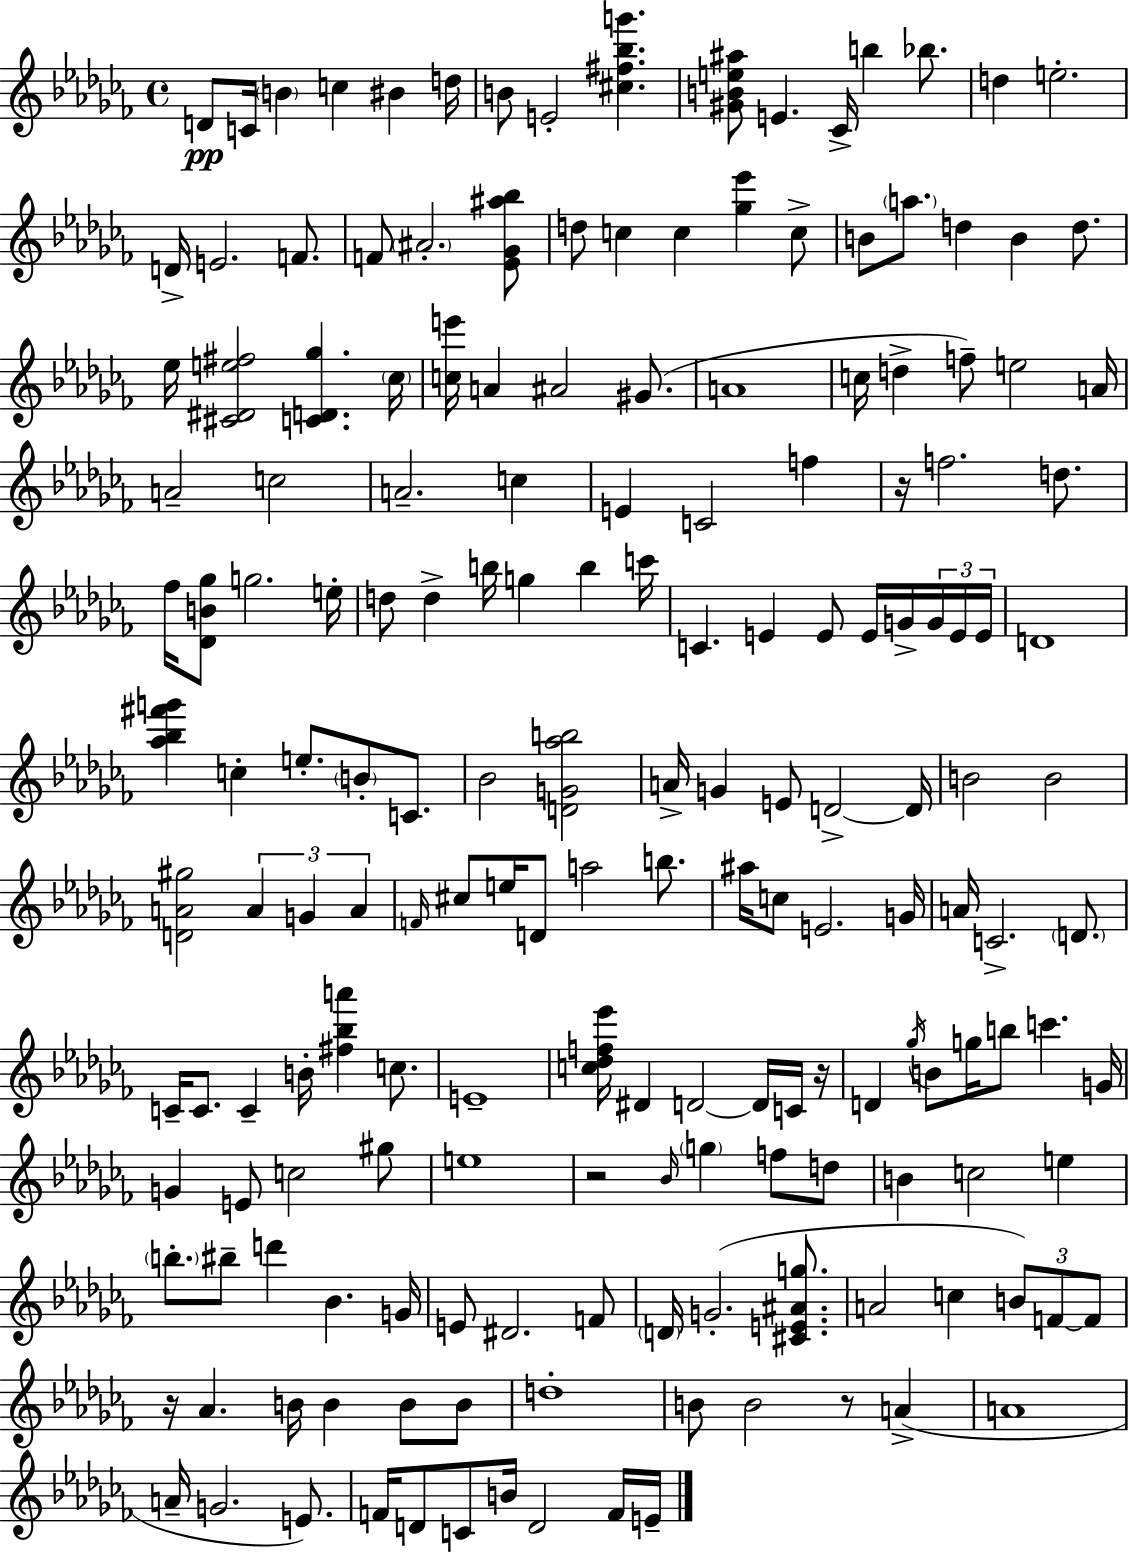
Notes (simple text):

D4/e C4/s B4/q C5/q B#4/q D5/s B4/e E4/h [C#5,F#5,Bb5,G6]/q. [G#4,B4,E5,A#5]/e E4/q. Cb4/s B5/q Bb5/e. D5/q E5/h. D4/s E4/h. F4/e. F4/e A#4/h. [Eb4,Gb4,A#5,Bb5]/e D5/e C5/q C5/q [Gb5,Eb6]/q C5/e B4/e A5/e. D5/q B4/q D5/e. Eb5/s [C#4,D#4,E5,F#5]/h [C4,D4,Gb5]/q. Cb5/s [C5,E6]/s A4/q A#4/h G#4/e. A4/w C5/s D5/q F5/e E5/h A4/s A4/h C5/h A4/h. C5/q E4/q C4/h F5/q R/s F5/h. D5/e. Fb5/s [Db4,B4,Gb5]/e G5/h. E5/s D5/e D5/q B5/s G5/q B5/q C6/s C4/q. E4/q E4/e E4/s G4/s 3(G4/s E4/s E4/s) D4/w [Ab5,Bb5,F#6,G6]/q C5/q E5/e. B4/e C4/e. Bb4/h [D4,G4,Ab5,B5]/h A4/s G4/q E4/e D4/h D4/s B4/h B4/h [D4,A4,G#5]/h 3(A4/q G4/q A4/q) {F4/s} C#5/e E5/s D4/e A5/h B5/e. A#5/s C5/e E4/h. G4/s A4/s C4/h. D4/e. C4/s C4/e. C4/q B4/s [F#5,Bb5,A6]/q C5/e. E4/w [C5,Db5,F5,Eb6]/s D#4/q D4/h D4/s C4/s R/s D4/q {Gb5/s} B4/e G5/s B5/e C6/q. G4/s G4/q E4/e C5/h G#5/e E5/w R/h {Bb4/s} G5/q F5/e D5/e B4/q C5/h E5/q B5/e. B#5/e D6/q Bb4/q. G4/s E4/e D#4/h. F4/e D4/s G4/h. [C#4,E4,A#4,G5]/e. A4/h C5/q 3(B4/e F4/e F4/e) R/s Ab4/q. B4/s B4/q B4/e B4/e D5/w B4/e B4/h R/e A4/q A4/w A4/s G4/h. E4/e. F4/s D4/e C4/e B4/s D4/h F4/s E4/s